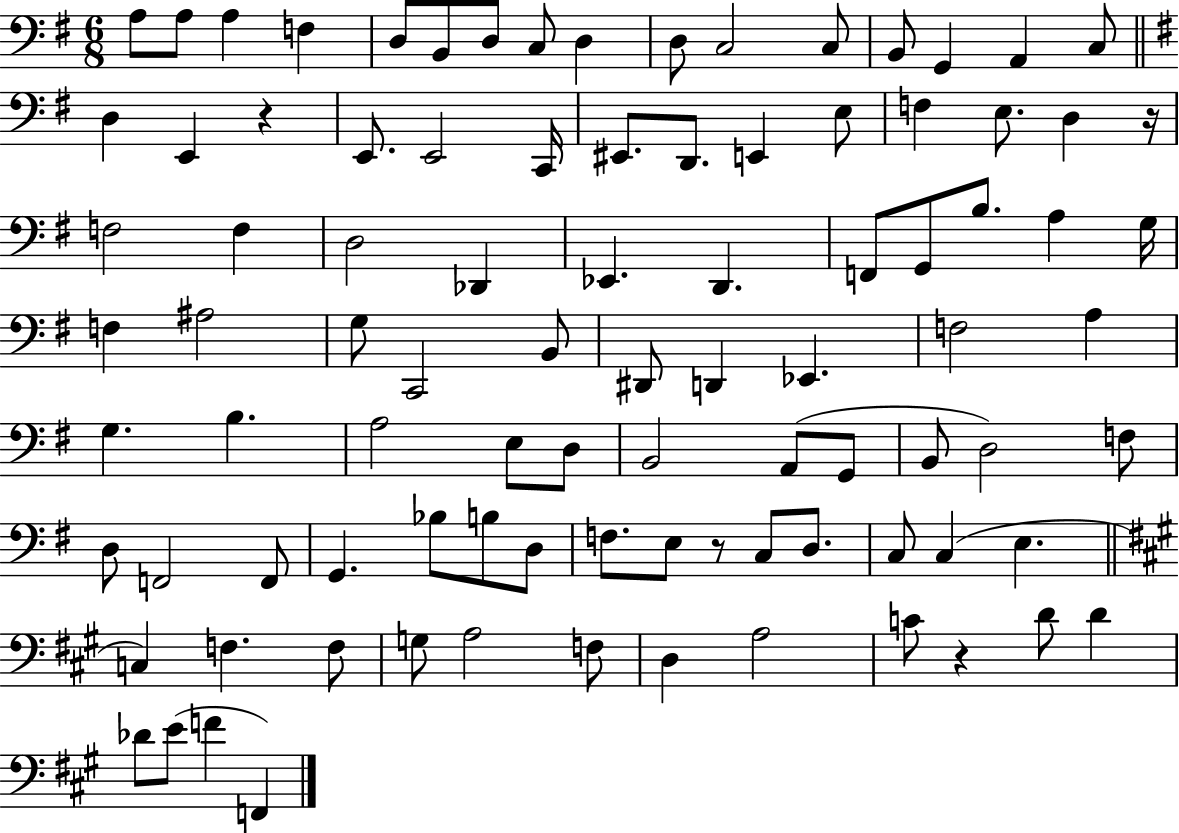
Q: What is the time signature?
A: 6/8